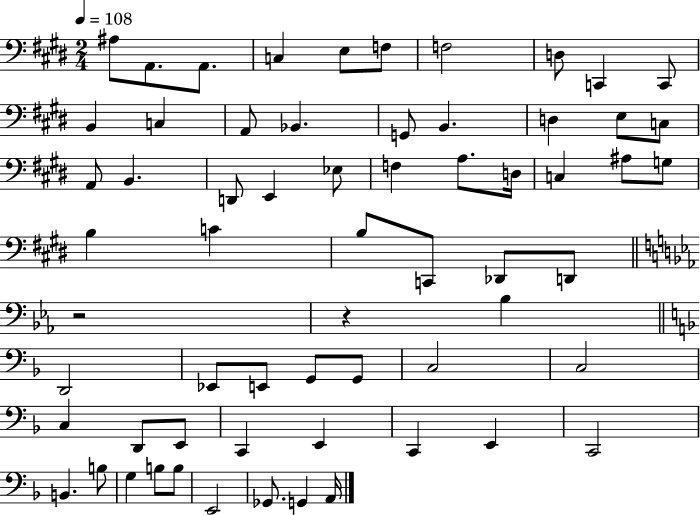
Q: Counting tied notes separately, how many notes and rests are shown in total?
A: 63